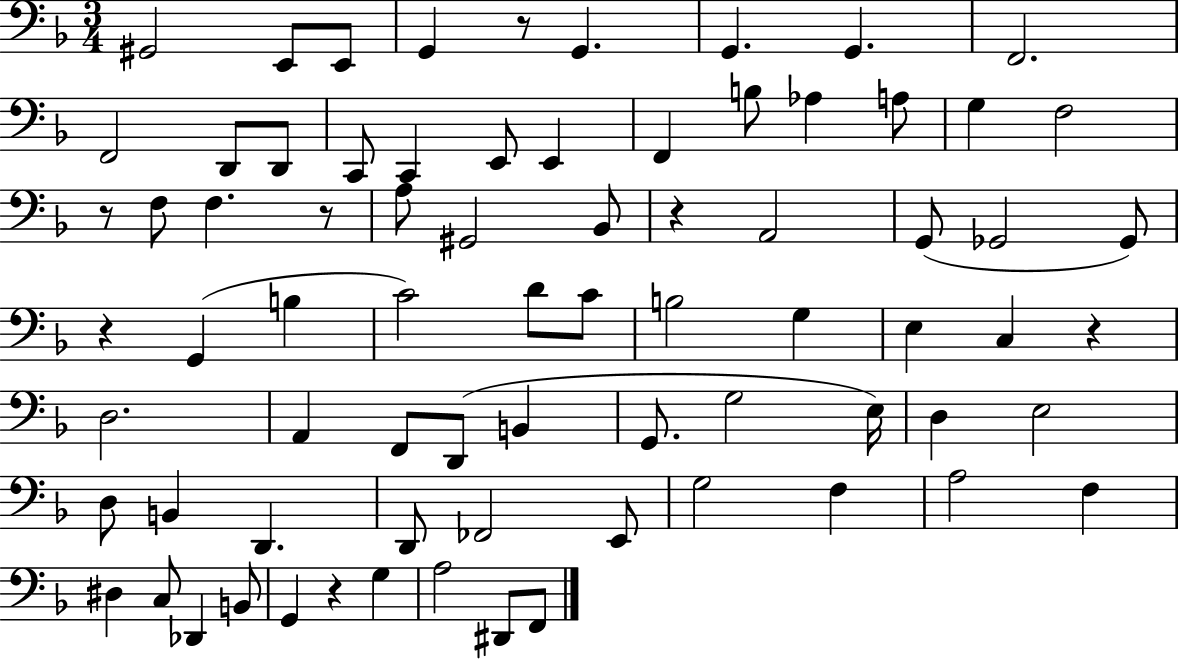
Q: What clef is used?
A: bass